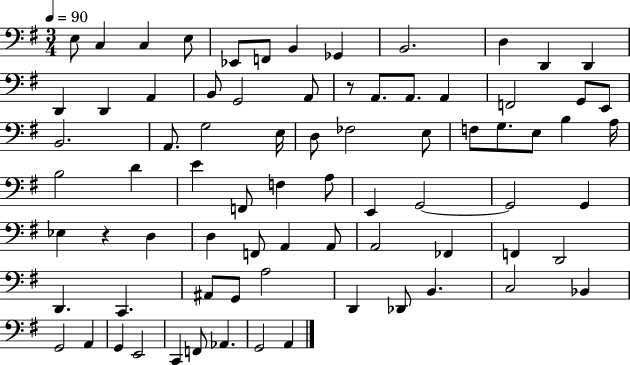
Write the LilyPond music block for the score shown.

{
  \clef bass
  \numericTimeSignature
  \time 3/4
  \key g \major
  \tempo 4 = 90
  e8 c4 c4 e8 | ees,8 f,8 b,4 ges,4 | b,2. | d4 d,4 d,4 | \break d,4 d,4 a,4 | b,8 g,2 a,8 | r8 a,8. a,8. a,4 | f,2 g,8 e,8 | \break b,2. | a,8. g2 e16 | d8 fes2 e8 | f8 g8. e8 b4 a16 | \break b2 d'4 | e'4 f,8 f4 a8 | e,4 g,2~ | g,2 g,4 | \break ees4 r4 d4 | d4 f,8 a,4 a,8 | a,2 fes,4 | f,4 d,2 | \break d,4. c,4. | ais,8 g,8 a2 | d,4 des,8 b,4. | c2 bes,4 | \break g,2 a,4 | g,4 e,2 | c,4 f,8 aes,4. | g,2 a,4 | \break \bar "|."
}